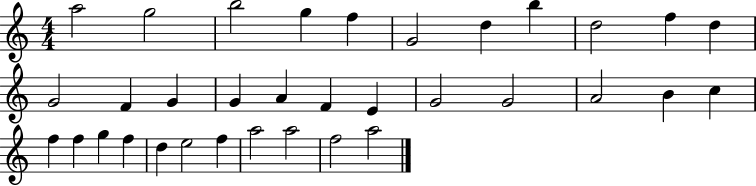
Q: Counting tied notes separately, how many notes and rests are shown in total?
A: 34